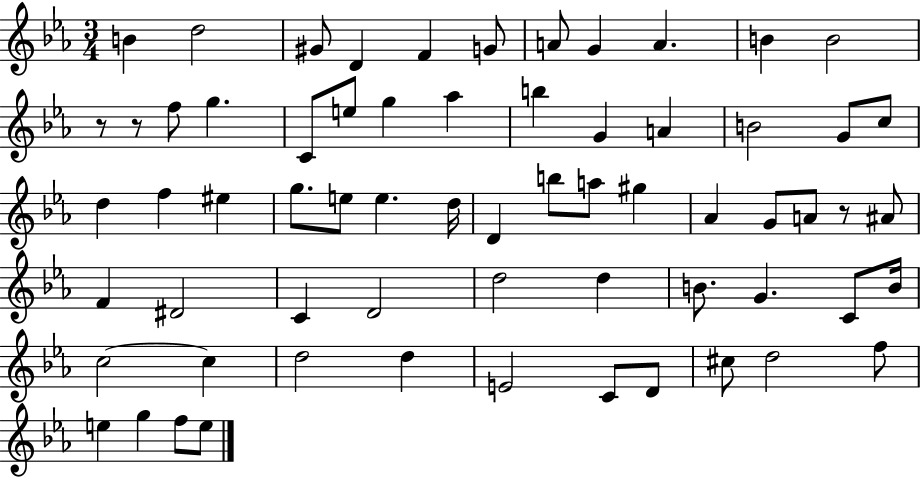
{
  \clef treble
  \numericTimeSignature
  \time 3/4
  \key ees \major
  b'4 d''2 | gis'8 d'4 f'4 g'8 | a'8 g'4 a'4. | b'4 b'2 | \break r8 r8 f''8 g''4. | c'8 e''8 g''4 aes''4 | b''4 g'4 a'4 | b'2 g'8 c''8 | \break d''4 f''4 eis''4 | g''8. e''8 e''4. d''16 | d'4 b''8 a''8 gis''4 | aes'4 g'8 a'8 r8 ais'8 | \break f'4 dis'2 | c'4 d'2 | d''2 d''4 | b'8. g'4. c'8 b'16 | \break c''2~ c''4 | d''2 d''4 | e'2 c'8 d'8 | cis''8 d''2 f''8 | \break e''4 g''4 f''8 e''8 | \bar "|."
}